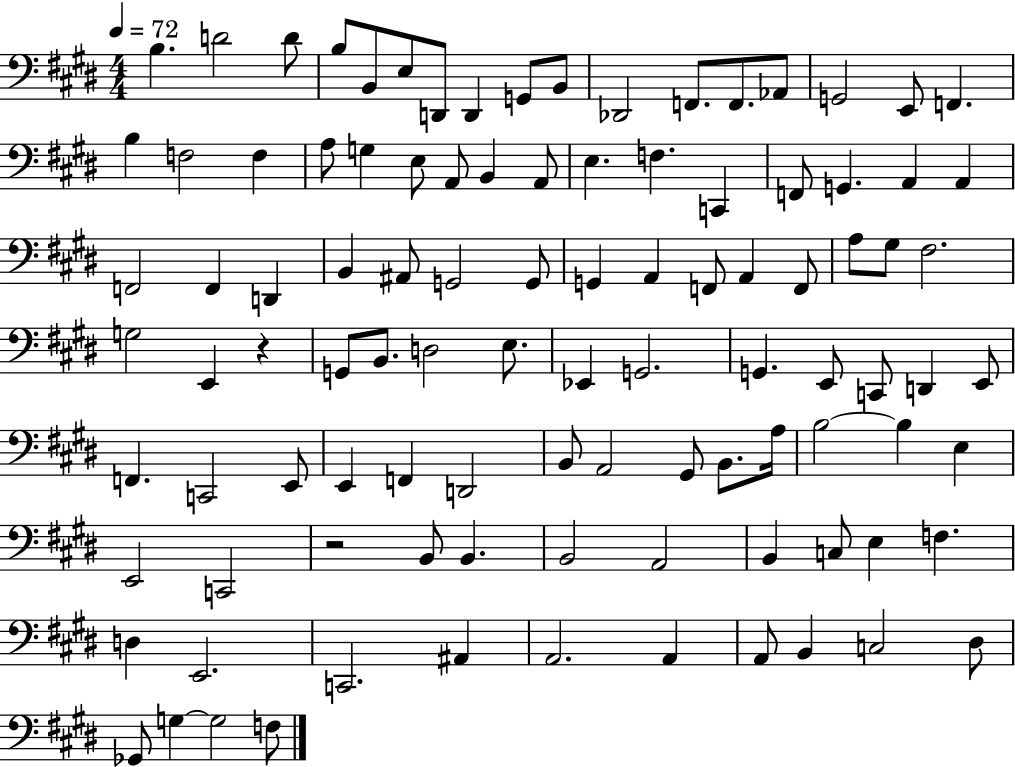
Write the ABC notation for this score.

X:1
T:
M:4/4
L:1/8
Q:1/4=72
K:E clef=bass
B,3 =D4 =D | B, B,, E, =D,, =D,,2 =G,, B,, | _D,,4 =F,,3/2 =F,,3/2 _A,, | =G,,4 E,, =F,,3 |
B,2 =F,4 =F,2 | A, =G,2 E, A,, B,,2 A,, | E,3 =F,3 =C,,2 | =F,, =G,,3 A,,2 A,,2 |
=F,,4 =F,,2 =D,,2 | B,,2 ^A,, =G,,4 =G,, | =G,,2 A,,2 =F,, A,,2 =F,, | A, G, F,6 |
=G,4 E,,2 z2 | =G,, B,,3/2 =D,4 E,3/2 | _E,,2 =G,,6 | =G,,3 E,, =C,, =D,,2 E,, |
=F,,3 =C,,4 E,, | E,,2 =F,,2 =D,,4 | B,, A,,4 G,, B,,3/2 A,/2 | B,4- B,2 E,2 |
E,,4 =C,,4 | z4 B,, B,,3 | B,,4 A,,4 | B,,2 =C, E,2 =F,3 |
=D,2 E,,6 | =C,,6 ^A,,2 | A,,6 A,,2 | A,, B,,2 =C,4 D, |
_G,, =G,2- =G,4 =F, |]